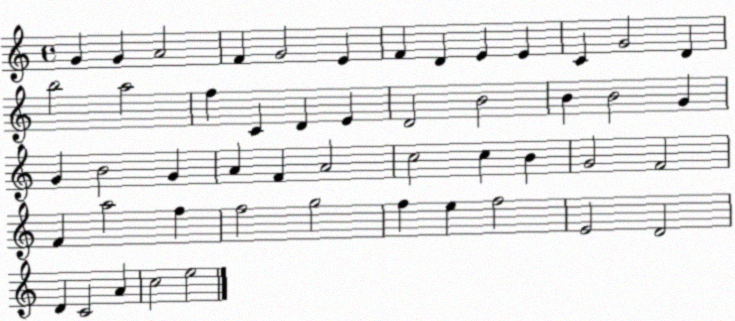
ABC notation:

X:1
T:
M:C
L:1/8
K:C
G2 G2 A4 | F2 G4 E2 | F2 D2 E2 E2 | C2 G4 D2 |
b4 a4 | f2 C2 D2 E2 | D4 B4 | B2 B4 G2 |
G2 B4 G2 | A2 F2 A4 | c4 c2 B2 | G4 F4 |
F2 a4 f2 | f4 g4 | f2 e2 f4 | E4 D4 |
D2 C4 A2 | c4 e4 |]